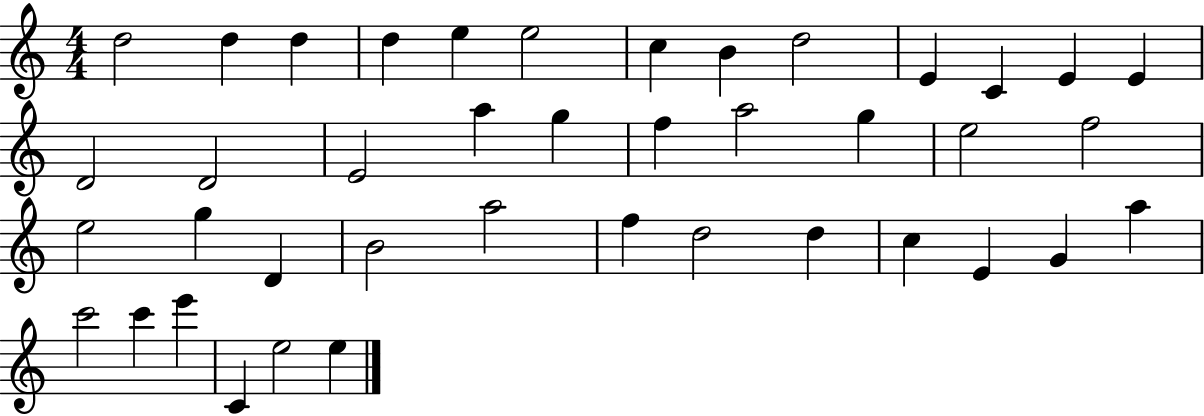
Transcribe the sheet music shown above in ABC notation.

X:1
T:
M:4/4
L:1/8
K:C
d4 d2 d2 | d2 e2 e4 | c2 B2 d4 | E2 C2 E2 E2 |
D4 D4 | E4 a2 g2 | f2 a4 g2 | e4 f4 |
e4 g2 D2 | B4 a4 | f2 d4 d2 | c2 E2 G2 a2 |
c'4 c'2 e'2 | C2 e4 e2 |]